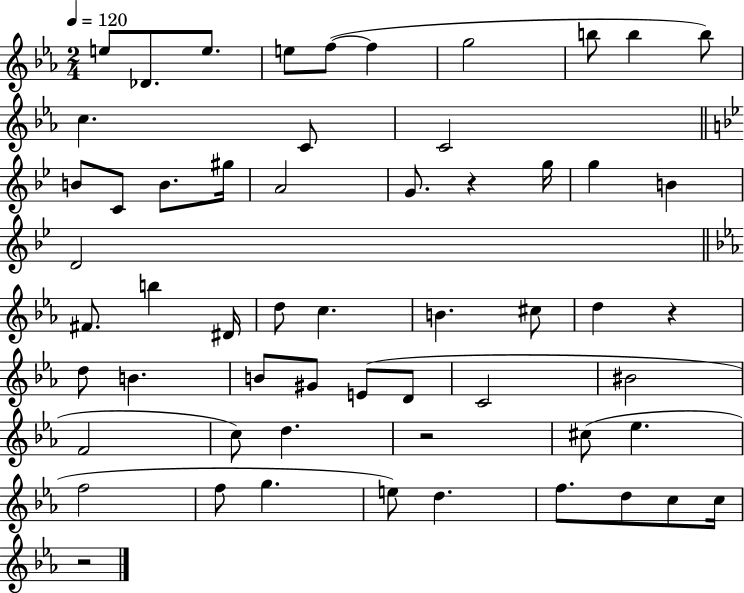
{
  \clef treble
  \numericTimeSignature
  \time 2/4
  \key ees \major
  \tempo 4 = 120
  e''8 des'8. e''8. | e''8 f''8~( f''4 | g''2 | b''8 b''4 b''8) | \break c''4. c'8 | c'2 | \bar "||" \break \key bes \major b'8 c'8 b'8. gis''16 | a'2 | g'8. r4 g''16 | g''4 b'4 | \break d'2 | \bar "||" \break \key c \minor fis'8. b''4 dis'16 | d''8 c''4. | b'4. cis''8 | d''4 r4 | \break d''8 b'4. | b'8 gis'8 e'8( d'8 | c'2 | bis'2 | \break f'2 | c''8) d''4. | r2 | cis''8( ees''4. | \break f''2 | f''8 g''4. | e''8) d''4. | f''8. d''8 c''8 c''16 | \break r2 | \bar "|."
}